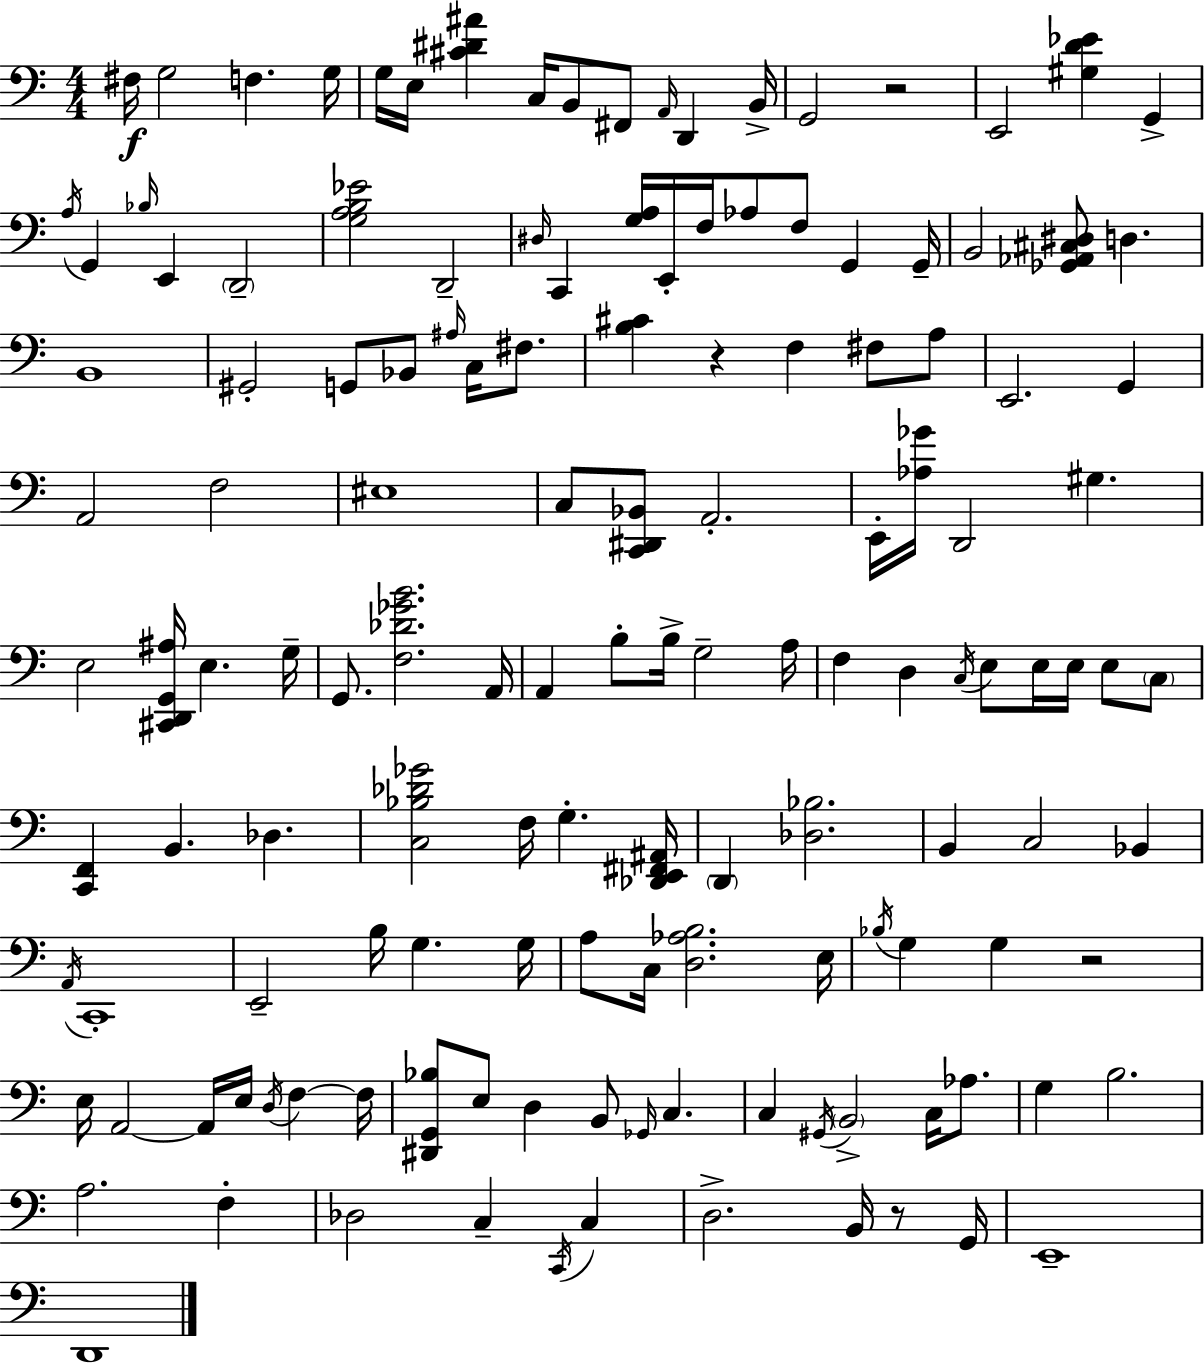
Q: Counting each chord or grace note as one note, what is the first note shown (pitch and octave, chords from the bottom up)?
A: F#3